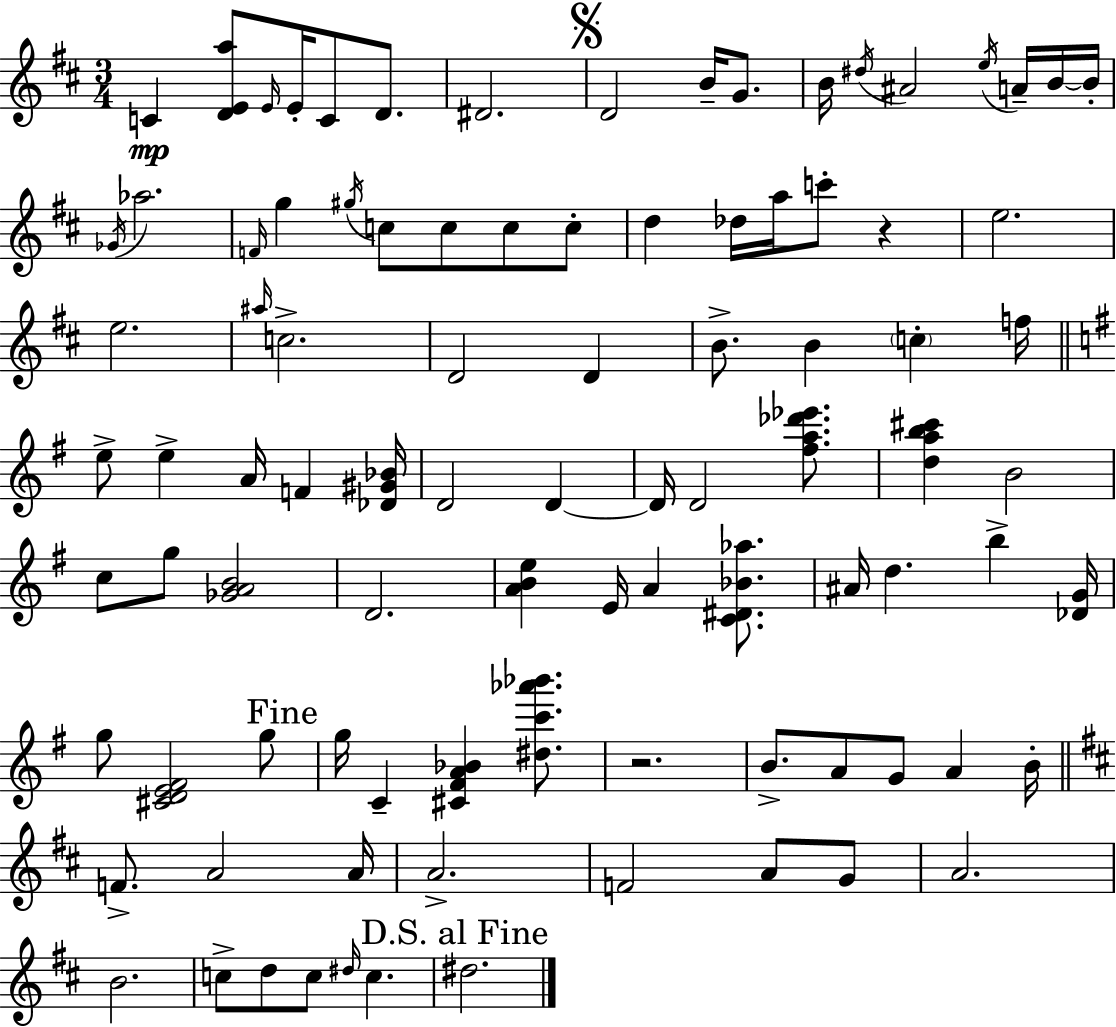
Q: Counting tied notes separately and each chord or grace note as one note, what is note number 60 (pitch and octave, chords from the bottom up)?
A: [C4,D#4,Bb4,Ab5]